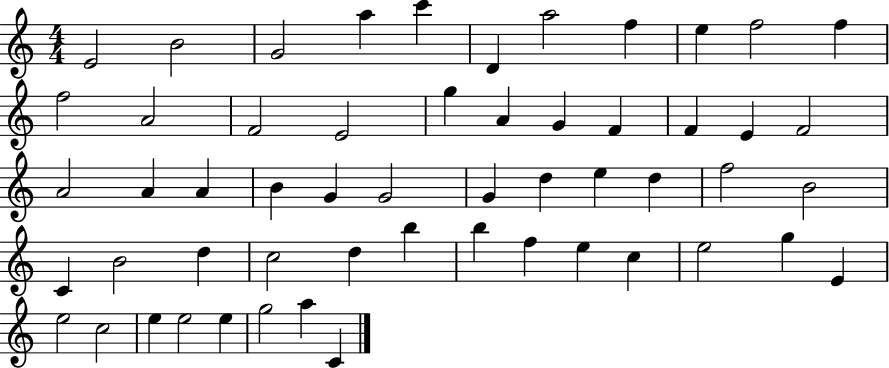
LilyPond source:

{
  \clef treble
  \numericTimeSignature
  \time 4/4
  \key c \major
  e'2 b'2 | g'2 a''4 c'''4 | d'4 a''2 f''4 | e''4 f''2 f''4 | \break f''2 a'2 | f'2 e'2 | g''4 a'4 g'4 f'4 | f'4 e'4 f'2 | \break a'2 a'4 a'4 | b'4 g'4 g'2 | g'4 d''4 e''4 d''4 | f''2 b'2 | \break c'4 b'2 d''4 | c''2 d''4 b''4 | b''4 f''4 e''4 c''4 | e''2 g''4 e'4 | \break e''2 c''2 | e''4 e''2 e''4 | g''2 a''4 c'4 | \bar "|."
}